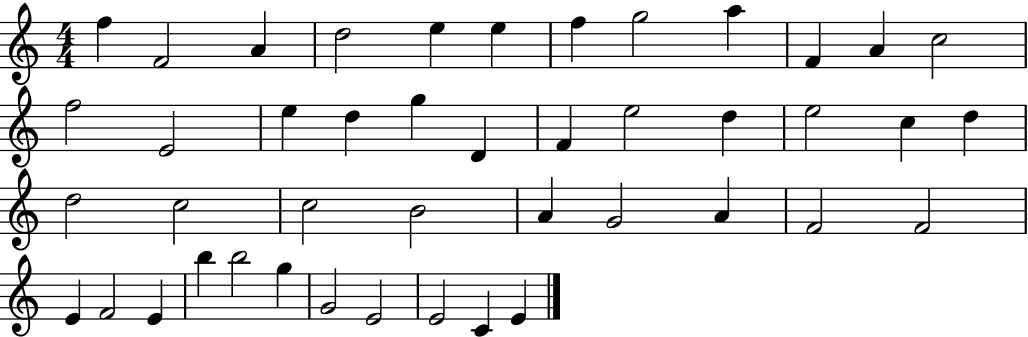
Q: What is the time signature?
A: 4/4